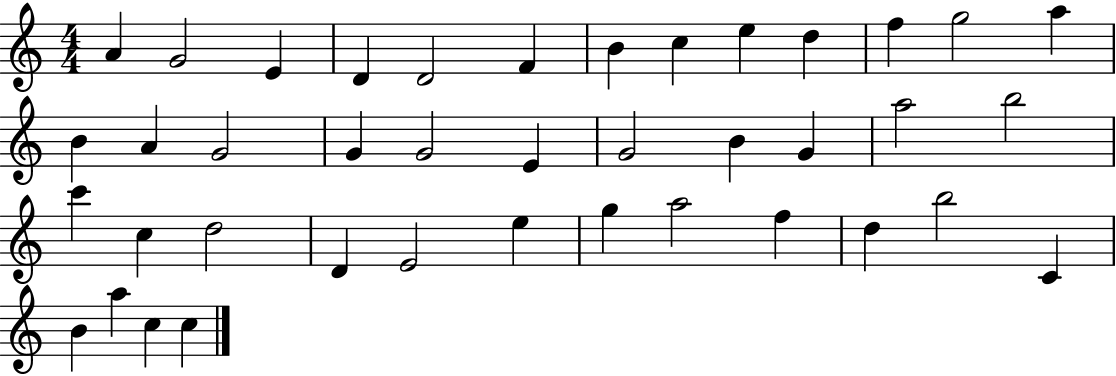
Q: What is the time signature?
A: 4/4